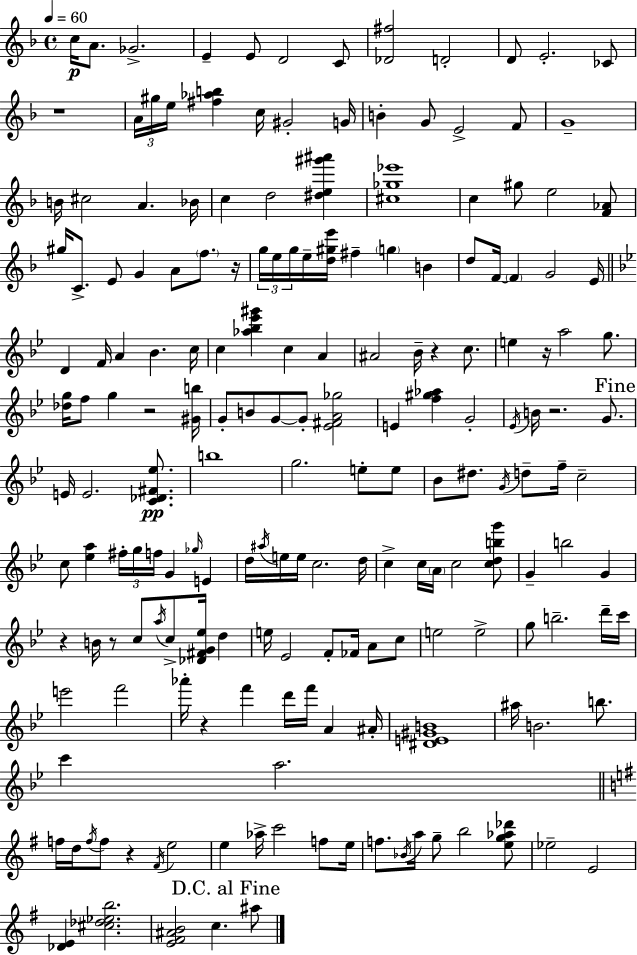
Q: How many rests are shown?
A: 10